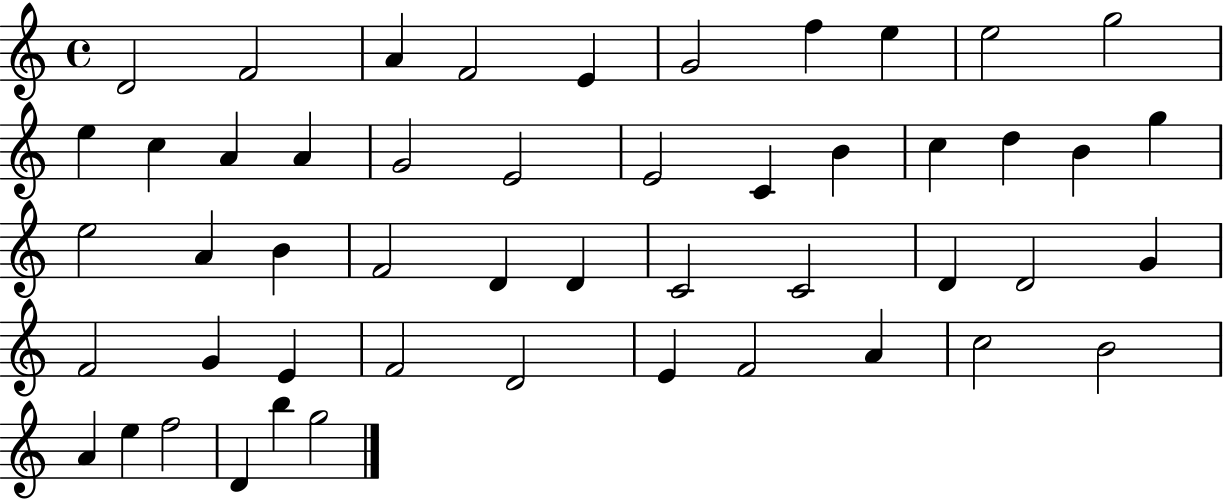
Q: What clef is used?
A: treble